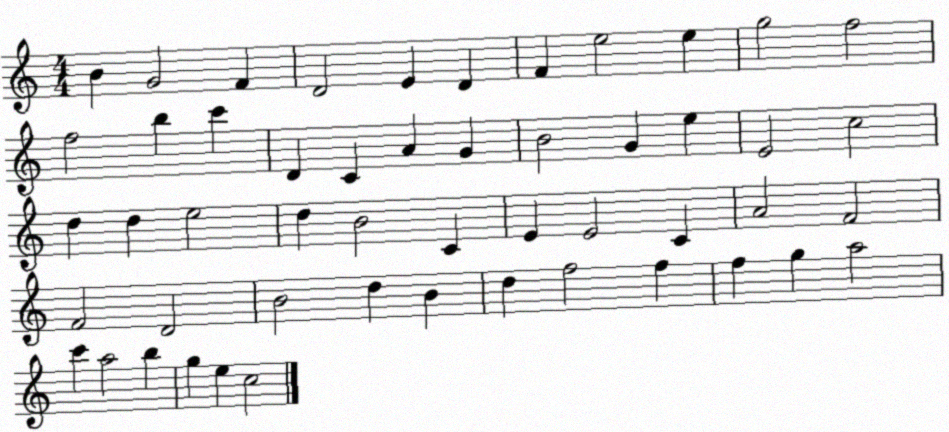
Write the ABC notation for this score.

X:1
T:
M:4/4
L:1/8
K:C
B2 G4 F2 | D4 E2 D2 | F2 e4 e2 | g4 f4 |
f4 b2 c'2 | D2 C2 A2 G2 | B4 G2 e2 | E4 c4 |
d2 d2 e4 | d2 B4 C2 | E2 E4 C2 | A4 F4 |
F4 D4 | B4 d2 B2 | d2 f4 f2 | f2 g2 a4 |
c'2 a4 b2 | g2 e2 c4 |]